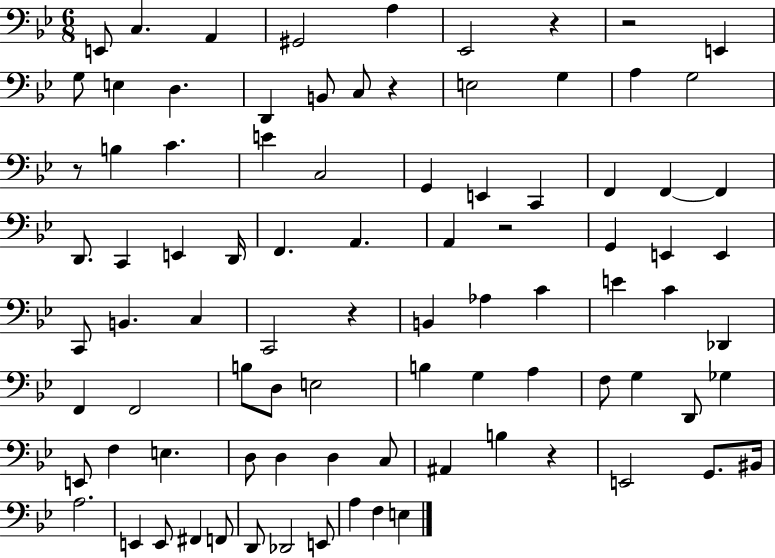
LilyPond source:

{
  \clef bass
  \numericTimeSignature
  \time 6/8
  \key bes \major
  e,8 c4. a,4 | gis,2 a4 | ees,2 r4 | r2 e,4 | \break g8 e4 d4. | d,4 b,8 c8 r4 | e2 g4 | a4 g2 | \break r8 b4 c'4. | e'4 c2 | g,4 e,4 c,4 | f,4 f,4~ f,4 | \break d,8. c,4 e,4 d,16 | f,4. a,4. | a,4 r2 | g,4 e,4 e,4 | \break c,8 b,4. c4 | c,2 r4 | b,4 aes4 c'4 | e'4 c'4 des,4 | \break f,4 f,2 | b8 d8 e2 | b4 g4 a4 | f8 g4 d,8 ges4 | \break e,8 f4 e4. | d8 d4 d4 c8 | ais,4 b4 r4 | e,2 g,8. bis,16 | \break a2. | e,4 e,8 fis,4 f,8 | d,8 des,2 e,8 | a4 f4 e4 | \break \bar "|."
}